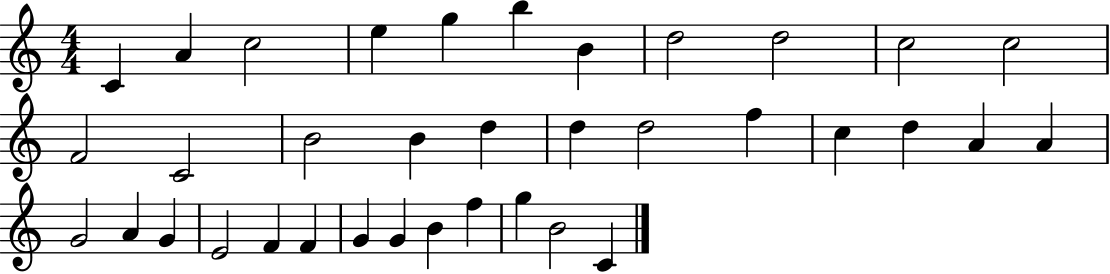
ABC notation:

X:1
T:
M:4/4
L:1/8
K:C
C2 A2 c4 | e2 g2 b2 B2 | d4 d4 | c4 c4 |
F4 C4 | B4 B2 d2 | d2 d4 f2 | c2 d2 A2 A2 |
G4 A2 G2 | E4 F2 F2 | G2 G2 B2 f2 | g2 B4 C2 |]